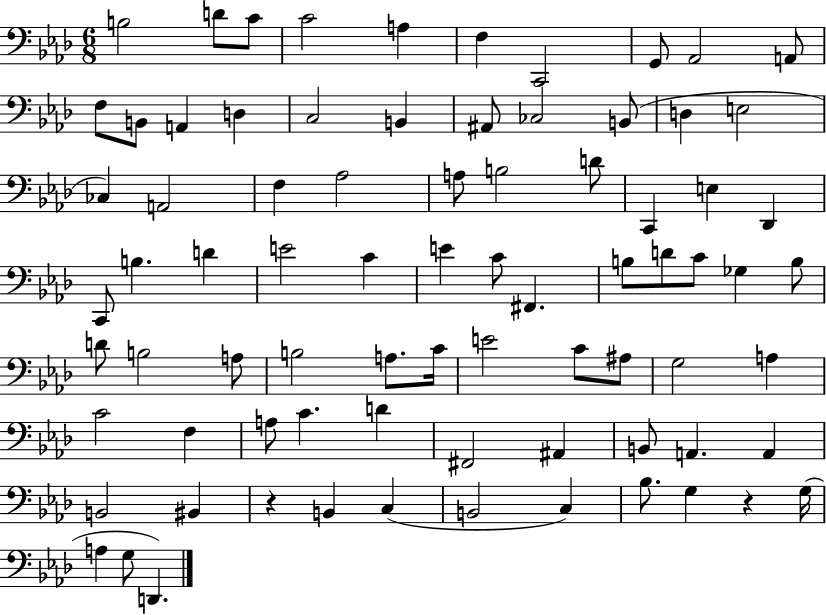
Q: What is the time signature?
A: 6/8